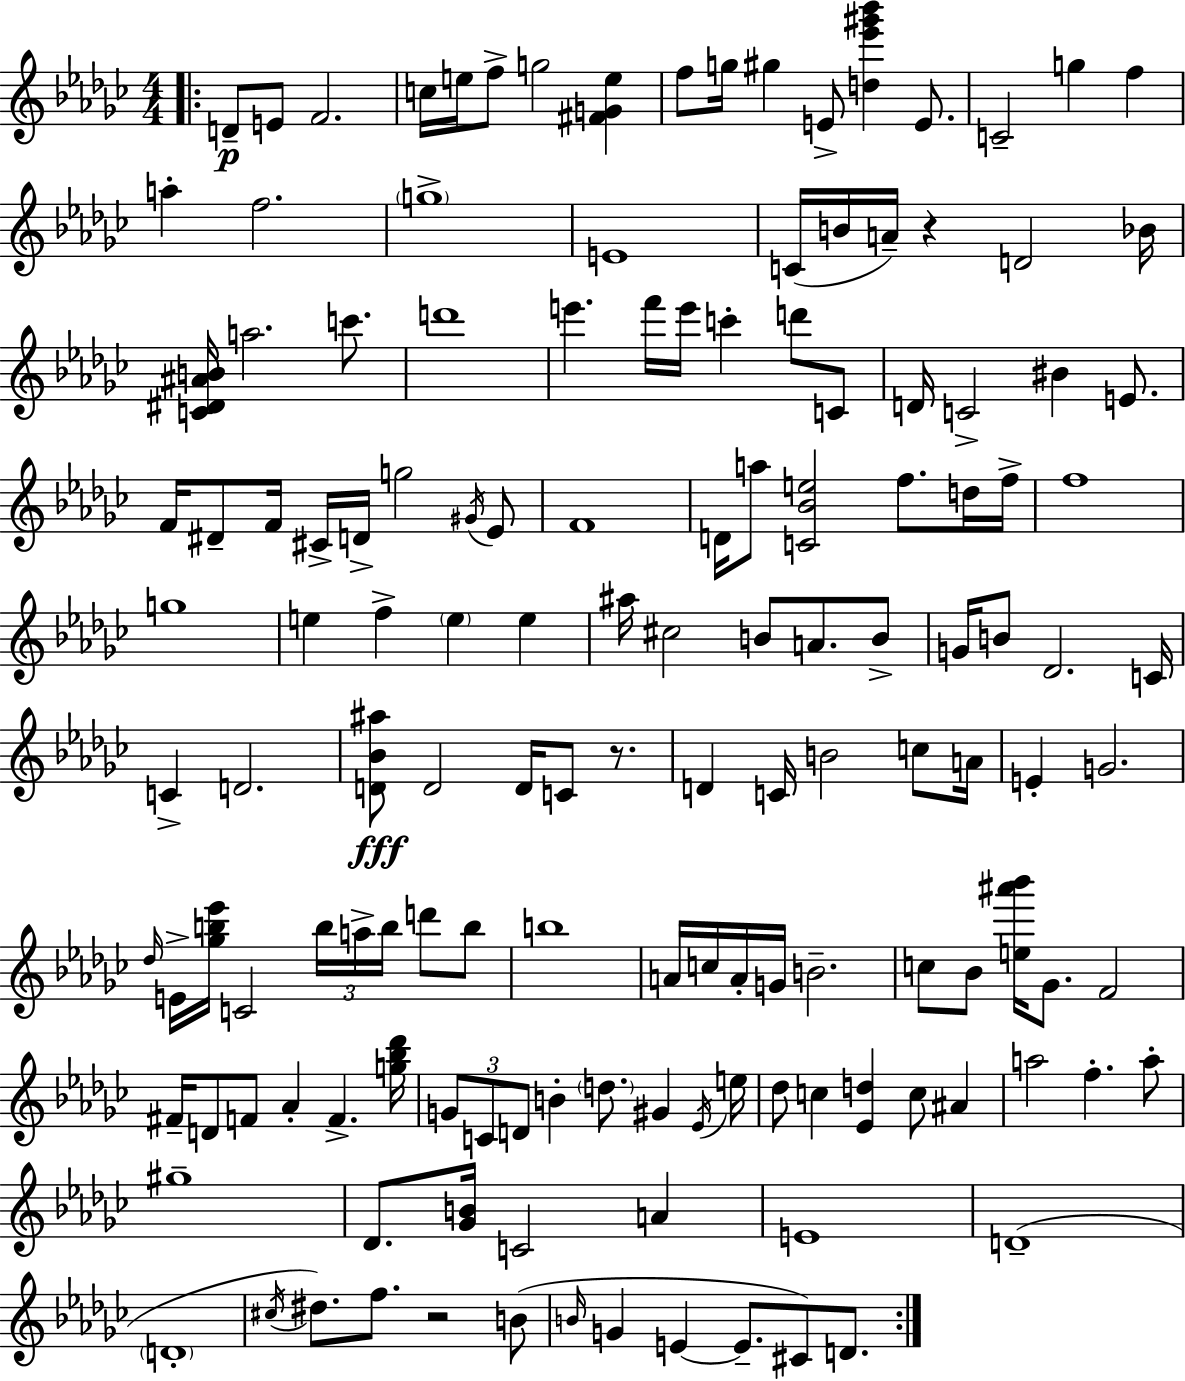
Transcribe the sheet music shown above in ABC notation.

X:1
T:
M:4/4
L:1/8
K:Ebm
|: !p!!tenuto!=D =E F6 | =c/2 =e/2 !accent!f =g4 [^F=G=e]2 | f =g/2 ^g2 !accent!=E [=d_e'^g'b']2 =E3/2 | !tenuto!=C4 =g2 f2 |
.=a2 f6 | !accent!=g8 | =E8 | (=C/2 =B/2 !tenuto!=A/2) z2 =D4 _B/2 |
[=C^D^A=B]/2 =a6 =c'3/2 | =d'8 | =e'3 f'/2 =e'/2 .=c'2 =d' =C | =D/2 !accent!=C4 ^B2 =E3/2 |
F/2 !tenuto!^D F/2 !accent!^C/2 !accent!=D/2 =g4 {/^G/2} E | F8 | =D/2 =a [=CB=e]4 f3/2 =d/2 !accent!f/2 | f8 |
=g8 | =e2 !accent!f2 =e2 =e2 | ^a/2 ^c4 =B =A3/2 !accent!=B | =G/2 =B D6 =C/2 |
!accent!=C2 =D6 | !fff![=DB^a] =D4 =D/2 =C z3/2 | =D2 =C/2 =B4 =c =A/2 | .=E2 =G6 |
{d/2} !accent!=E/2 [g=b_e']/2 =C4 (3=b/2 !accent!=a/2 =b/2 =d' =b | =b8 | =A/2 =c/2 .=A/2 =G/2 !tenuto!=B6 | =c B [=e^a'b']/2 G3/2 F4 |
!tenuto!^F/2 =D =F .A2 !accent!=F3 [=gb_d']/2 | (3=G =C =D .=B2 =d3/2 ^G2 {/E/2} =e/2 | d =c2 [E=d]2 =c ^A2 | =a4 .f3 .=a |
!tenuto!^g8 | D3/2 [G=B]/2 =C4 =A2 | =E8 | (!tenuto!=D8 |
.=D8 | {/^c/2} ^d3/2) f3/2 z4 (=B | {=B/2} =G2 =E2- !tenuto!=E3/2 ^C) =D3/2 :|